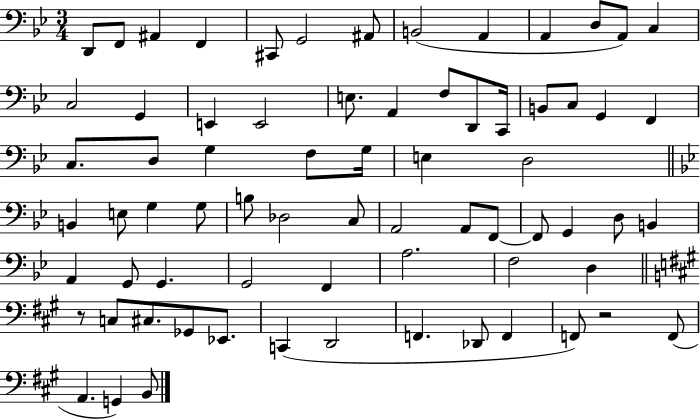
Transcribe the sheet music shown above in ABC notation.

X:1
T:
M:3/4
L:1/8
K:Bb clef=bass
D,, F,, ^A,,2 F,,2 | ^C,, G,,4 ^A,, | (=B,,4 A,,2 | A,,2 D, A,,) C,2 |
C,4 G,,2 | =E,,2 =E,,4 | =E,3/2 A,,2 F, D,, C,,/2 | =B,, C, G,,2 F,,2 |
C,3/2 D, G,2 F, G,/2 | =E,2 D,4 ||
K:Bb clef=bass
=B,,2 =E, G,2 G, | =B, _D,4 C, | A,,4 A,, F,,- | F,, G,,2 D, =B,,2 |
A,,2 G,, G,,3 | G,,4 F,,2 | A,6 | F,4 D,2 ||
K:A clef=bass
z =C, ^C,3/2 _G,, _E,,3/2 | (=C,,2 D,,4 | =F,,3 _D,, =F,,2 | =F,,) z4 (=F,, |
A,,3 =G,,2) B,, |]